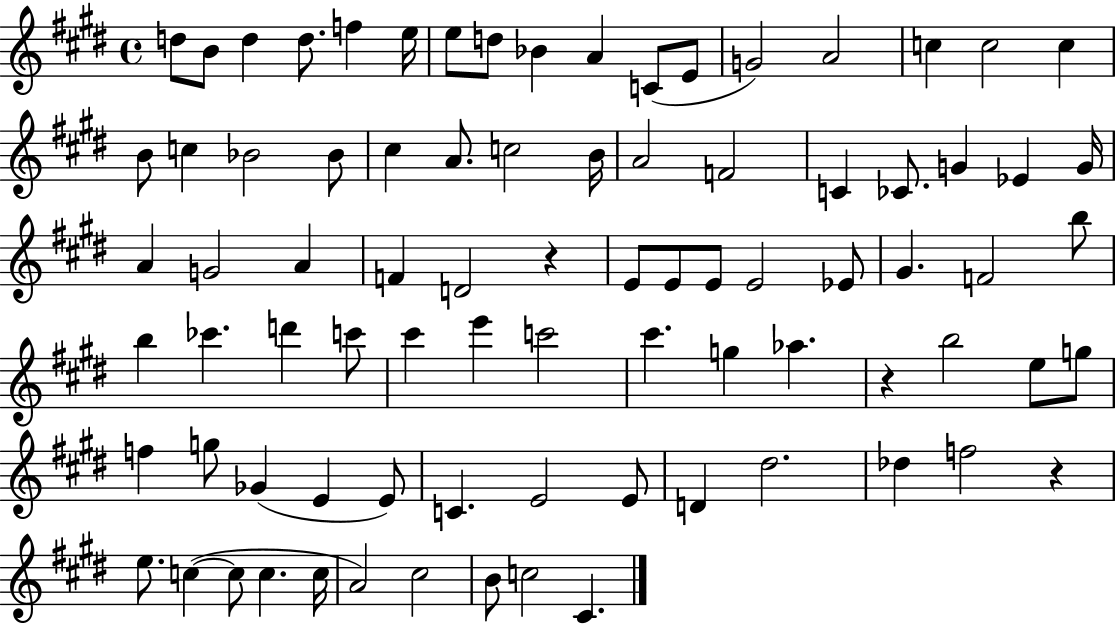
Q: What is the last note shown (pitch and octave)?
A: C#4